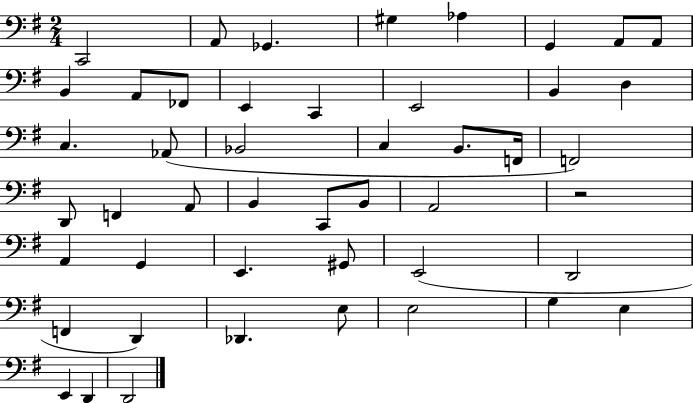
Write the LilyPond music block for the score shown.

{
  \clef bass
  \numericTimeSignature
  \time 2/4
  \key g \major
  c,2 | a,8 ges,4. | gis4 aes4 | g,4 a,8 a,8 | \break b,4 a,8 fes,8 | e,4 c,4 | e,2 | b,4 d4 | \break c4. aes,8( | bes,2 | c4 b,8. f,16 | f,2) | \break d,8 f,4 a,8 | b,4 c,8 b,8 | a,2 | r2 | \break a,4 g,4 | e,4. gis,8 | e,2( | d,2 | \break f,4 d,4) | des,4. e8 | e2 | g4 e4 | \break e,4 d,4 | d,2 | \bar "|."
}